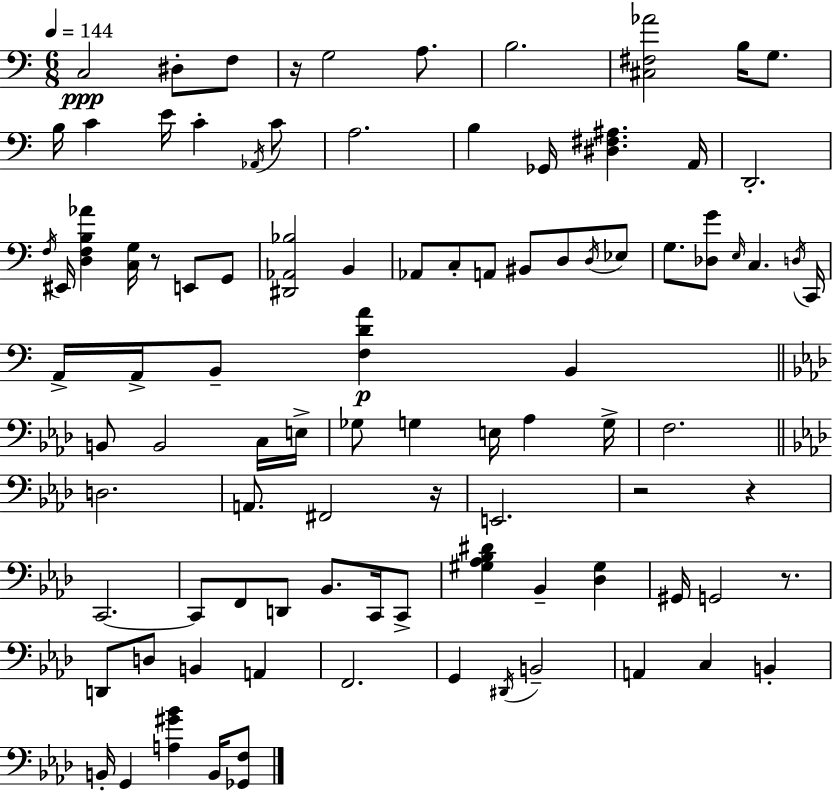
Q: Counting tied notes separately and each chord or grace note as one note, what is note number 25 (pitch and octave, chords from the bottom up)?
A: [C3,G3]